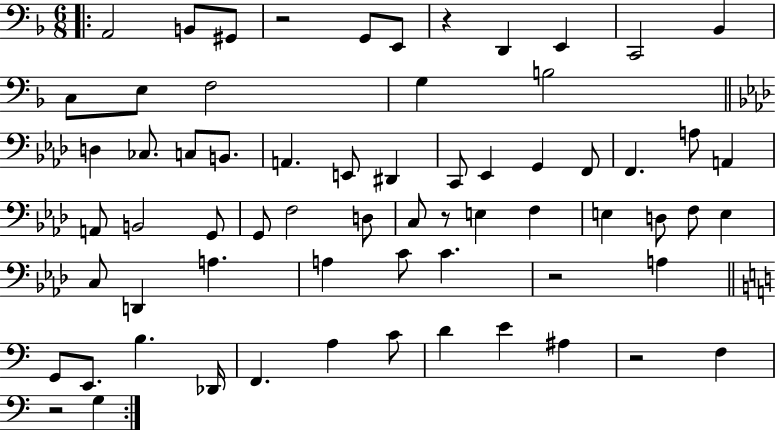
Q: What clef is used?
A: bass